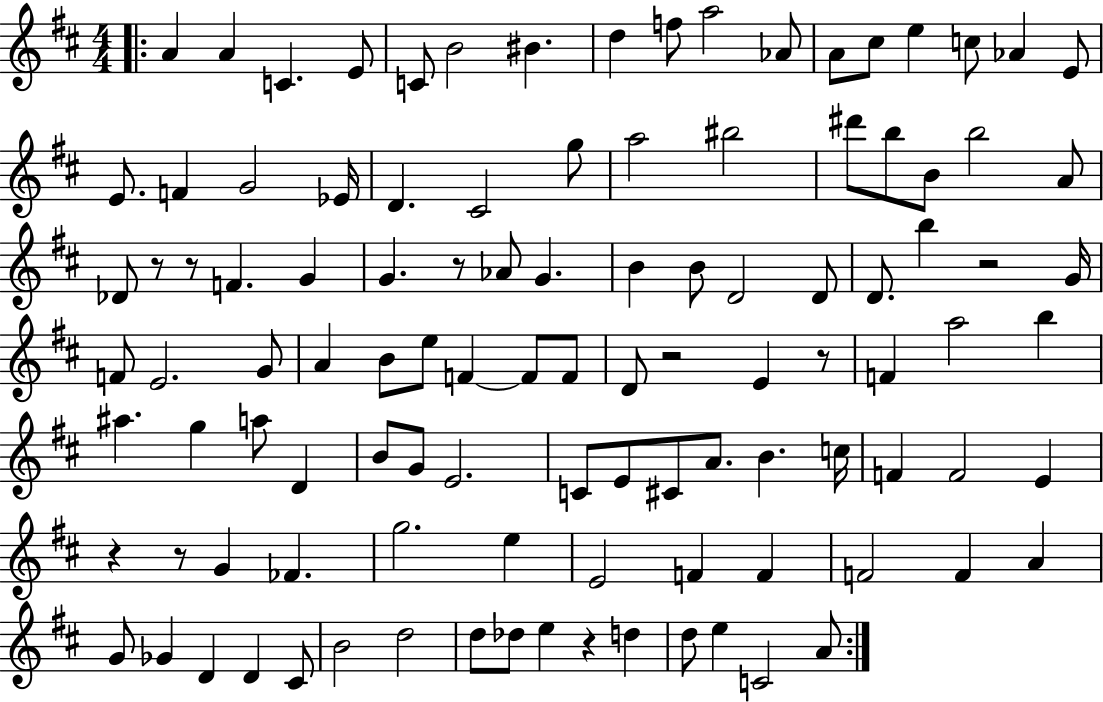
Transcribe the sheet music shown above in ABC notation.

X:1
T:
M:4/4
L:1/8
K:D
|: A2 A2 =C3 E | =C B4 ^B3 | d2 =f a4 _A | A c e2 =c _A2 E |
E3/2 =F2 G4 _E/2 | D3 C4 g | a4 ^b4 | ^d' b B b4 A |
_D z z =F3 G2 | G3 z _A G3 | B2 B D4 D | D3/2 b2 z4 G/2 |
=F E6 G | A2 B e =F2- =F =F | D z4 E2 z | =F2 a4 b2 |
^a3 g2 =a D2 | B G E6 | =C E ^C A3/2 B3 =c/2 | =F2 =F4 E2 |
z2 z G2 _F3 | g6 e2 | E4 =F2 =F2 | =F4 =F2 A2 |
G _G2 D2 D2 C | B4 d4 | d _d e2 z2 =d2 | d e2 =C4 A :|